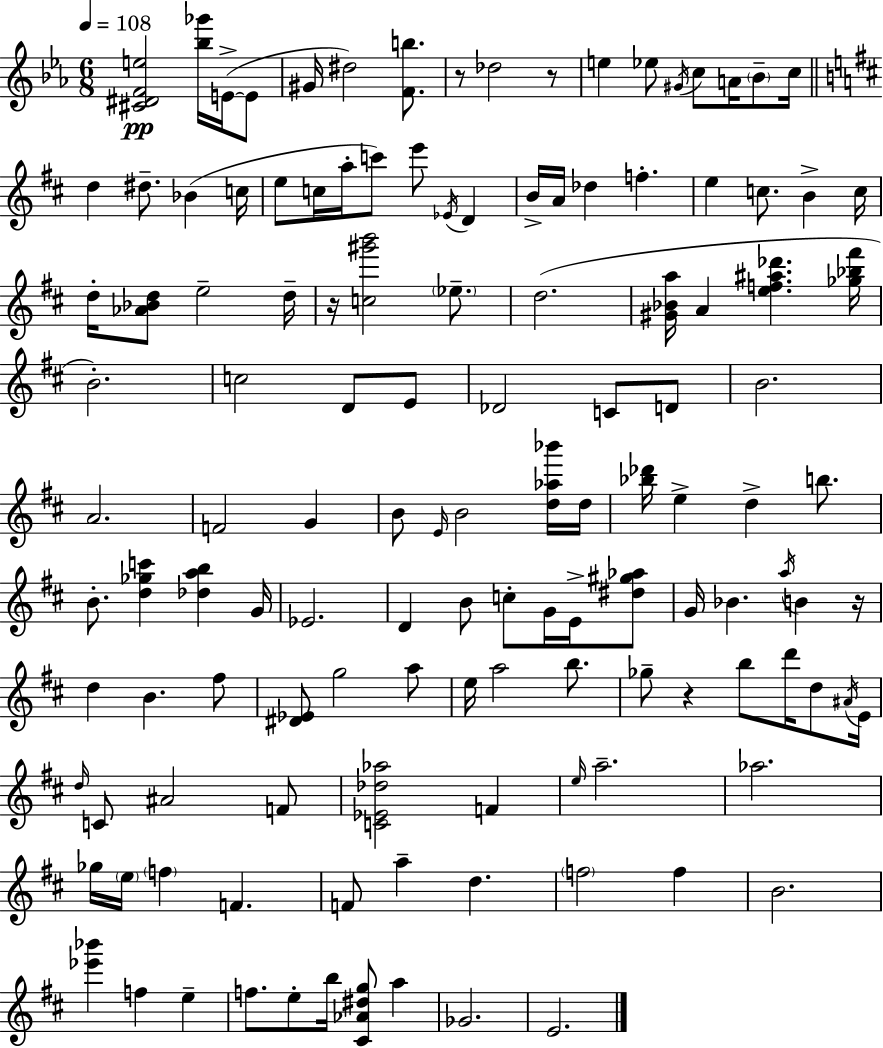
[C#4,D#4,F4,E5]/h [Bb5,Gb6]/s E4/s E4/e G#4/s D#5/h [F4,B5]/e. R/e Db5/h R/e E5/q Eb5/e {G#4/s} C5/e A4/s Bb4/e C5/s D5/q D#5/e. Bb4/q C5/s E5/e C5/s A5/s C6/e E6/e {Eb4/s} D4/q B4/s A4/s Db5/q F5/q. E5/q C5/e. B4/q C5/s D5/s [Ab4,Bb4,D5]/e E5/h D5/s R/s [C5,G#6,B6]/h Eb5/e. D5/h. [G#4,Bb4,A5]/s A4/q [E5,F5,A#5,Db6]/q. [Gb5,Bb5,F#6]/s B4/h. C5/h D4/e E4/e Db4/h C4/e D4/e B4/h. A4/h. F4/h G4/q B4/e {E4/s} B4/h [D5,Ab5,Bb6]/s D5/s [Bb5,Db6]/s E5/q D5/q B5/e. B4/e. [D5,Gb5,C6]/q [Db5,A5,B5]/q G4/s Eb4/h. D4/q B4/e C5/e G4/s E4/s [D#5,G#5,Ab5]/e G4/s Bb4/q. {A5/s} B4/q R/s D5/q B4/q. F#5/e [D#4,Eb4]/e G5/h A5/e E5/s A5/h B5/e. Gb5/e R/q B5/e D6/s D5/e {A#4/s} E4/s {D5/s} C4/e A#4/h F4/e [C4,Eb4,Db5,Ab5]/h F4/q {E5/s} A5/h. Ab5/h. Gb5/s E5/s F5/q F4/q. F4/e A5/q D5/q. F5/h F5/q B4/h. [Eb6,Bb6]/q F5/q E5/q F5/e. E5/e B5/s [C#4,Ab4,D#5,G5]/e A5/q Gb4/h. E4/h.